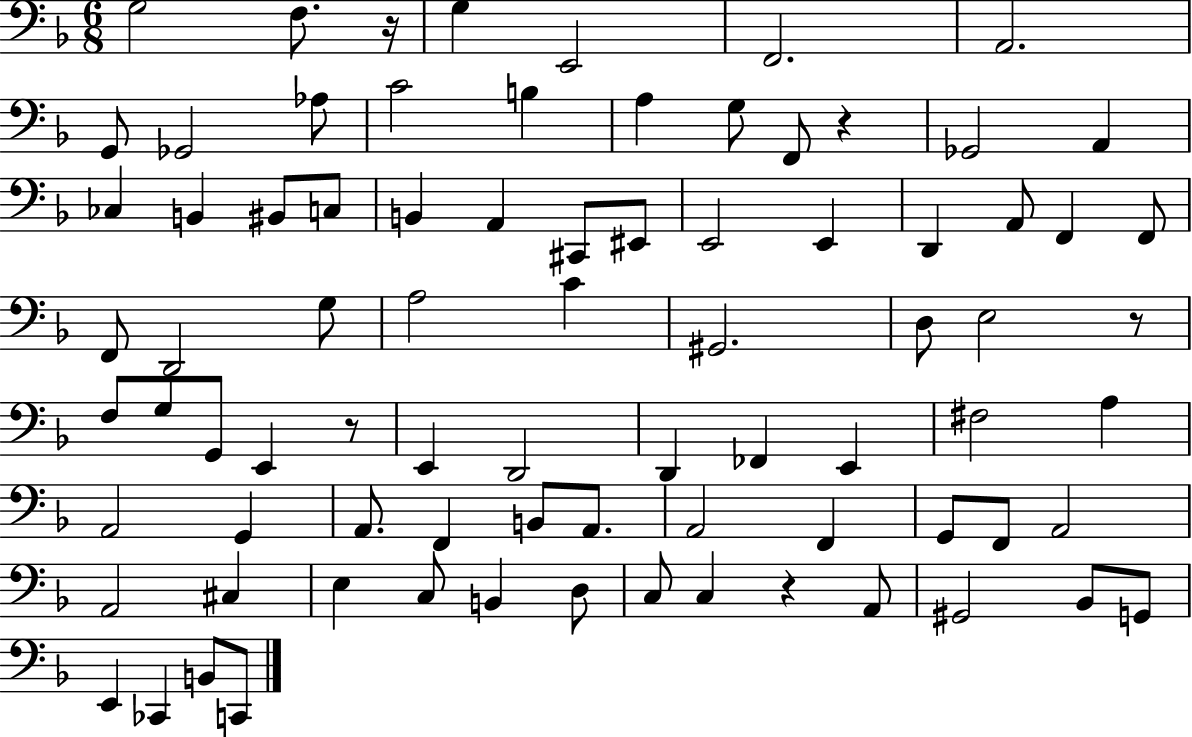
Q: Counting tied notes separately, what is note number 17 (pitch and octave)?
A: Cb3